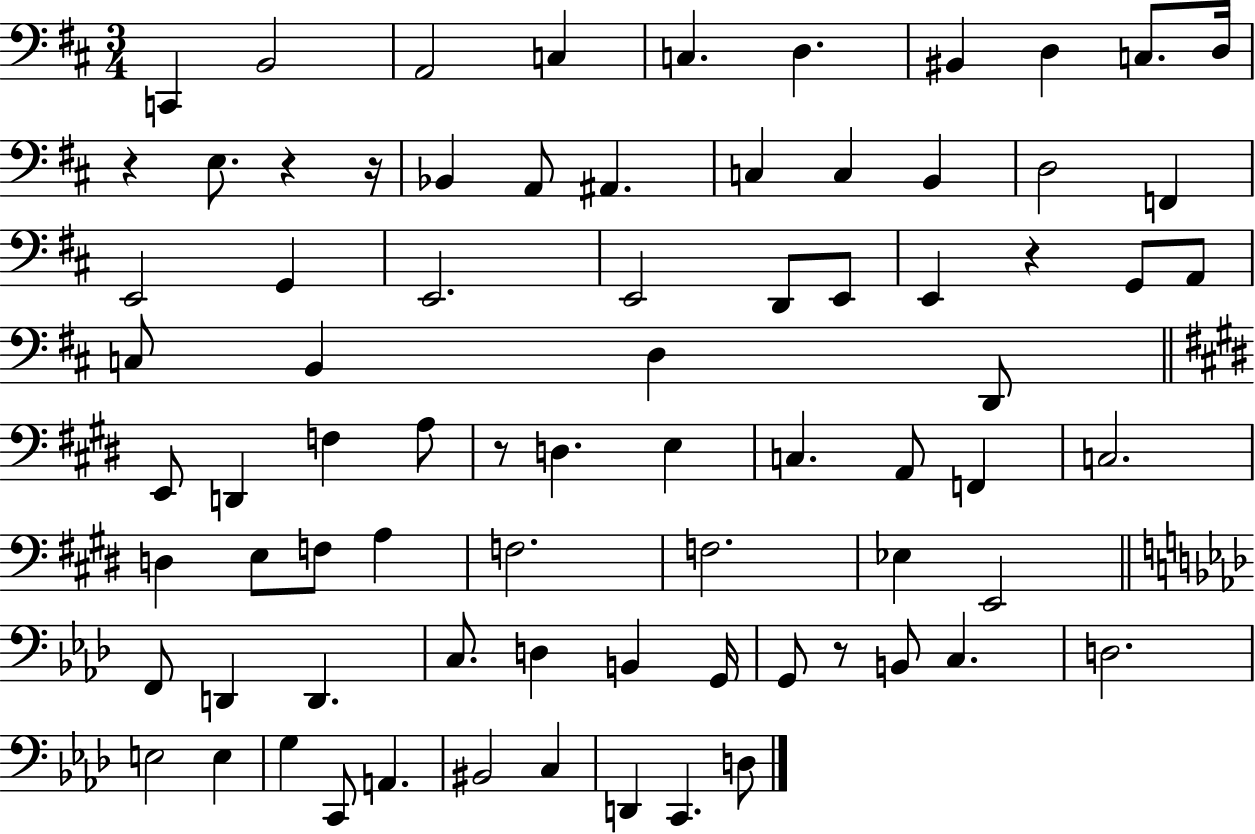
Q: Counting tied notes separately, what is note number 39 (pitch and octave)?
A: C3